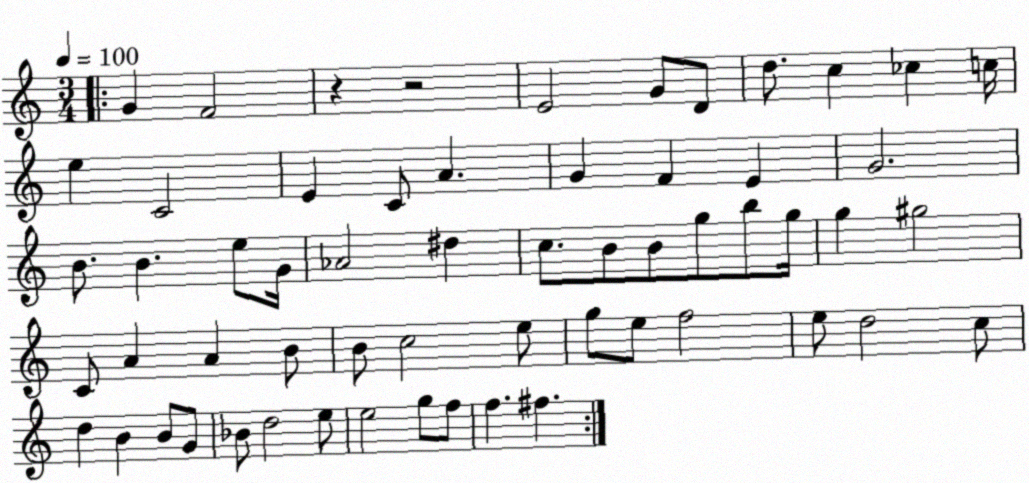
X:1
T:
M:3/4
L:1/8
Q:1/4=100
K:C
|: G2 F4 | z2 z4 | E4 G D | d3/2 c2 _c2 =c/2 |
e2 C4 | E2 C A3 | G2 F2 E2 | G6 |
B3/2 B3 e G/2 | _A4 ^d2 | c3/2 B B g b g/2 | g2 ^g4 |
C A2 A2 B | B c4 e | g e f4 | e d4 c |
d2 B2 B G | _B d4 e | e4 g f | f3 ^f3 :|